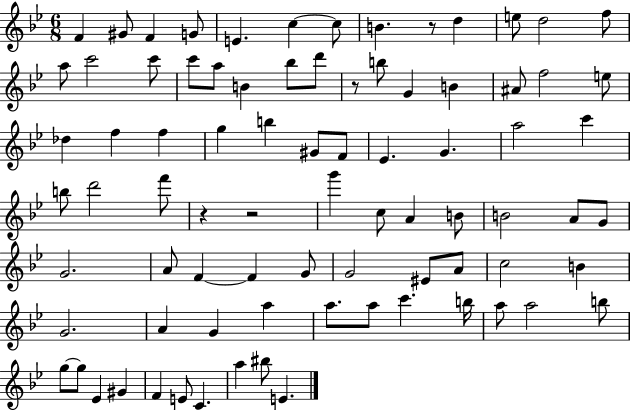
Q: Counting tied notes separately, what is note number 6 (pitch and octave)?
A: C5